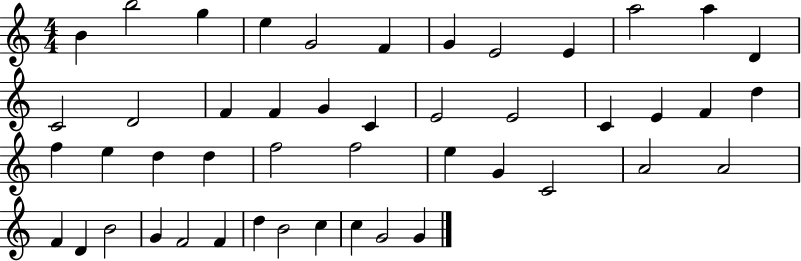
B4/q B5/h G5/q E5/q G4/h F4/q G4/q E4/h E4/q A5/h A5/q D4/q C4/h D4/h F4/q F4/q G4/q C4/q E4/h E4/h C4/q E4/q F4/q D5/q F5/q E5/q D5/q D5/q F5/h F5/h E5/q G4/q C4/h A4/h A4/h F4/q D4/q B4/h G4/q F4/h F4/q D5/q B4/h C5/q C5/q G4/h G4/q